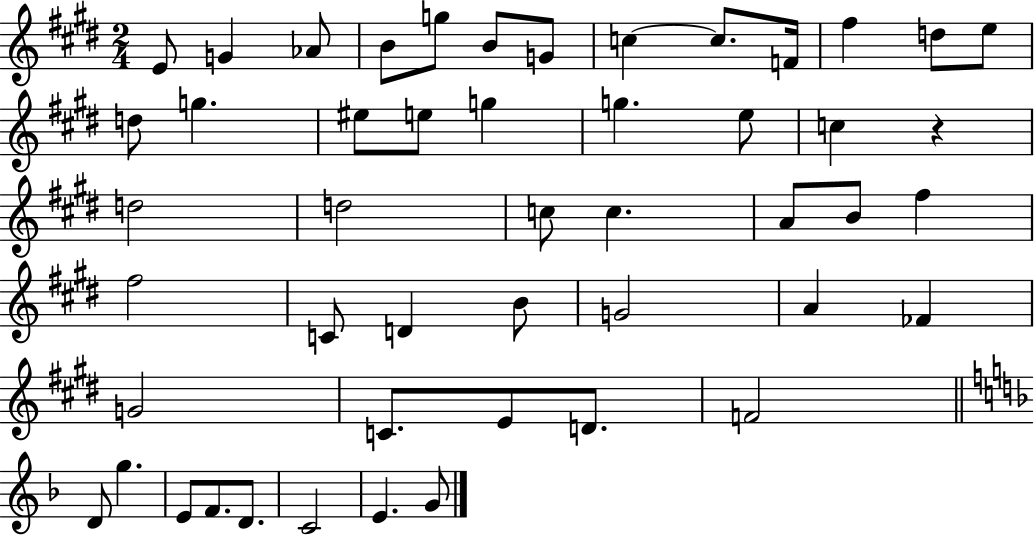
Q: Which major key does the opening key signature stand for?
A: E major